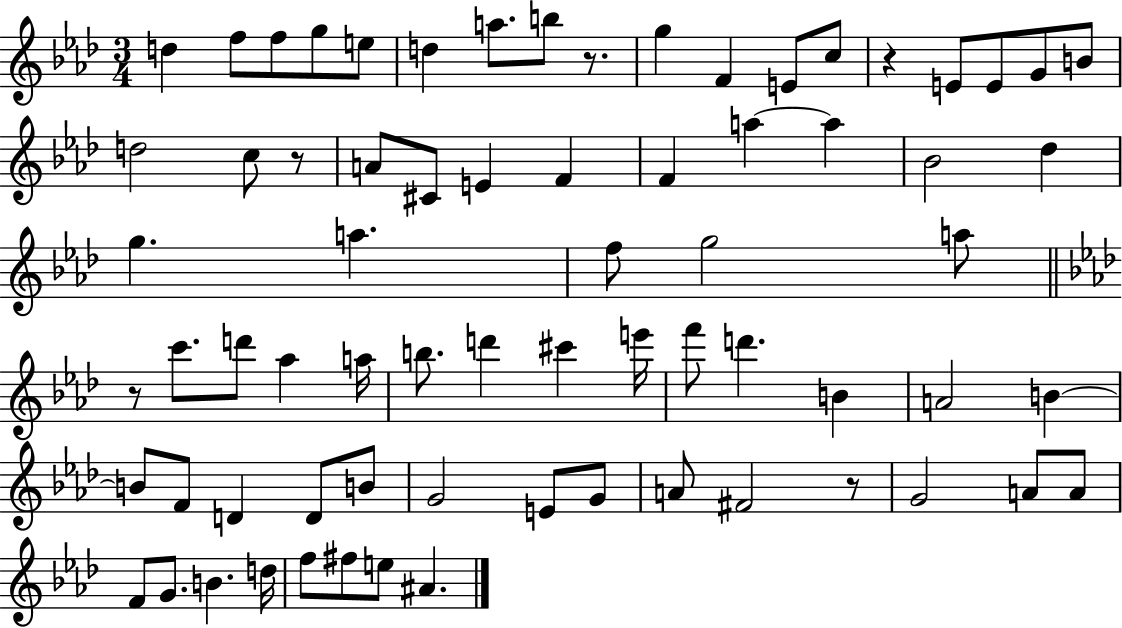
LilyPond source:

{
  \clef treble
  \numericTimeSignature
  \time 3/4
  \key aes \major
  d''4 f''8 f''8 g''8 e''8 | d''4 a''8. b''8 r8. | g''4 f'4 e'8 c''8 | r4 e'8 e'8 g'8 b'8 | \break d''2 c''8 r8 | a'8 cis'8 e'4 f'4 | f'4 a''4~ a''4 | bes'2 des''4 | \break g''4. a''4. | f''8 g''2 a''8 | \bar "||" \break \key aes \major r8 c'''8. d'''8 aes''4 a''16 | b''8. d'''4 cis'''4 e'''16 | f'''8 d'''4. b'4 | a'2 b'4~ | \break b'8 f'8 d'4 d'8 b'8 | g'2 e'8 g'8 | a'8 fis'2 r8 | g'2 a'8 a'8 | \break f'8 g'8. b'4. d''16 | f''8 fis''8 e''8 ais'4. | \bar "|."
}